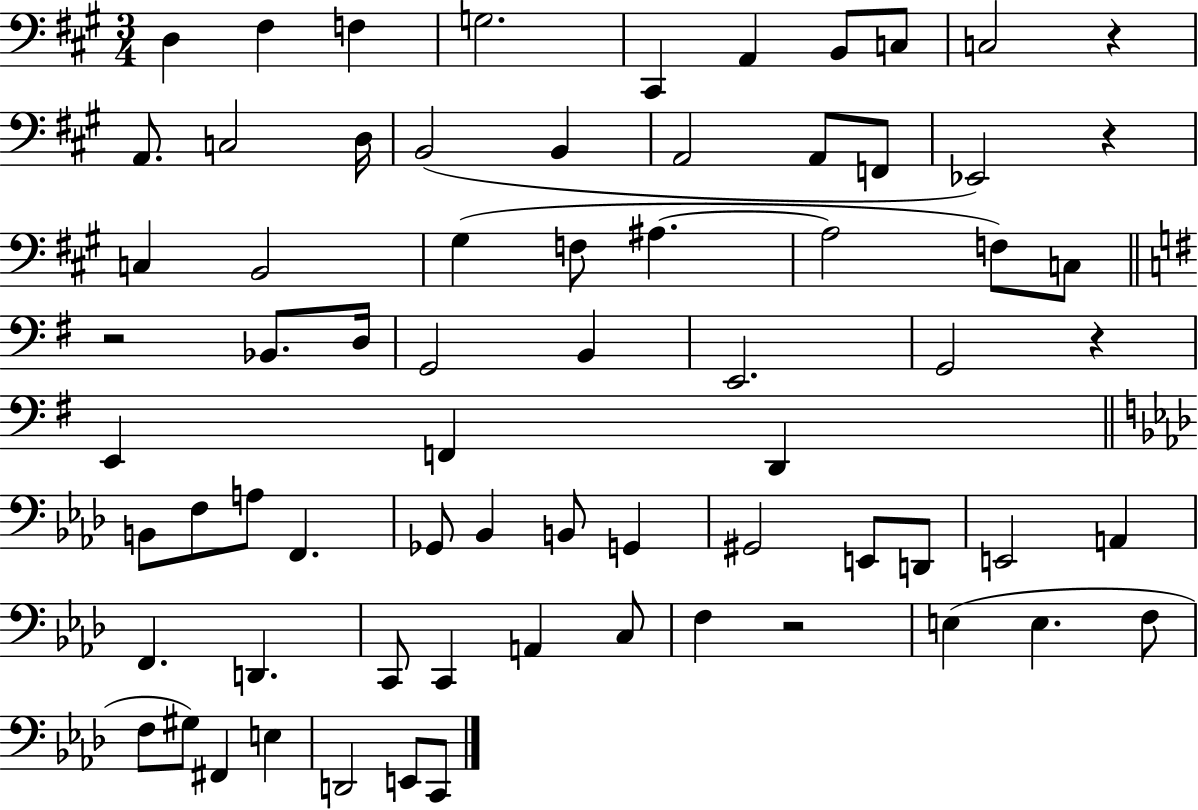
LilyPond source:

{
  \clef bass
  \numericTimeSignature
  \time 3/4
  \key a \major
  d4 fis4 f4 | g2. | cis,4 a,4 b,8 c8 | c2 r4 | \break a,8. c2 d16 | b,2( b,4 | a,2 a,8 f,8 | ees,2) r4 | \break c4 b,2 | gis4( f8 ais4.~ | ais2 f8) c8 | \bar "||" \break \key g \major r2 bes,8. d16 | g,2 b,4 | e,2. | g,2 r4 | \break e,4 f,4 d,4 | \bar "||" \break \key aes \major b,8 f8 a8 f,4. | ges,8 bes,4 b,8 g,4 | gis,2 e,8 d,8 | e,2 a,4 | \break f,4. d,4. | c,8 c,4 a,4 c8 | f4 r2 | e4( e4. f8 | \break f8 gis8) fis,4 e4 | d,2 e,8 c,8 | \bar "|."
}